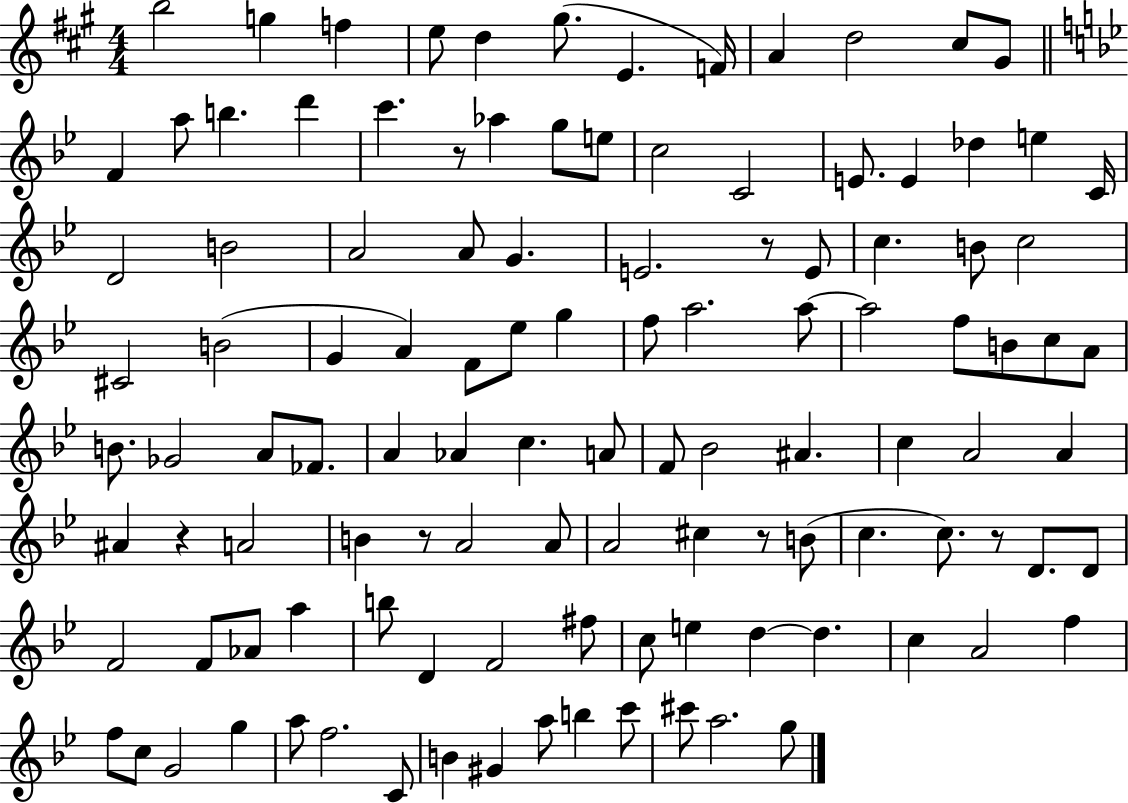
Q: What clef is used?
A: treble